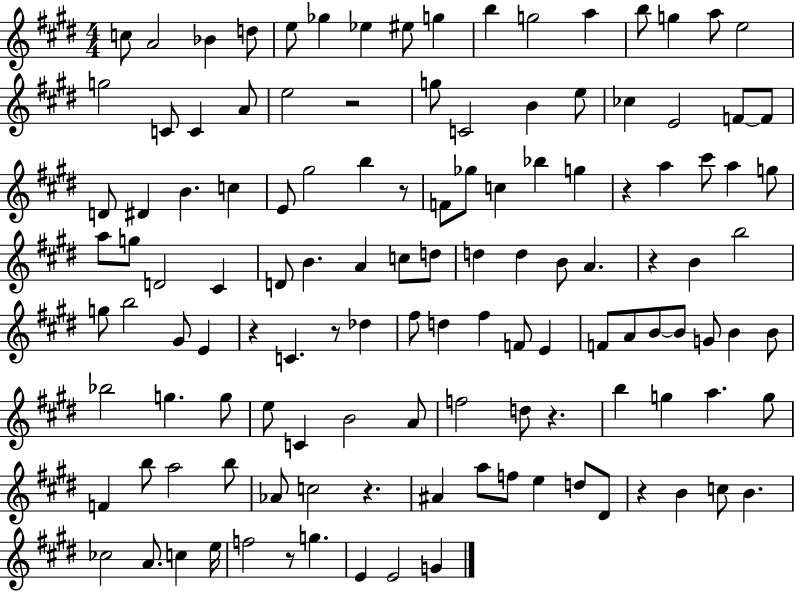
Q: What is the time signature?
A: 4/4